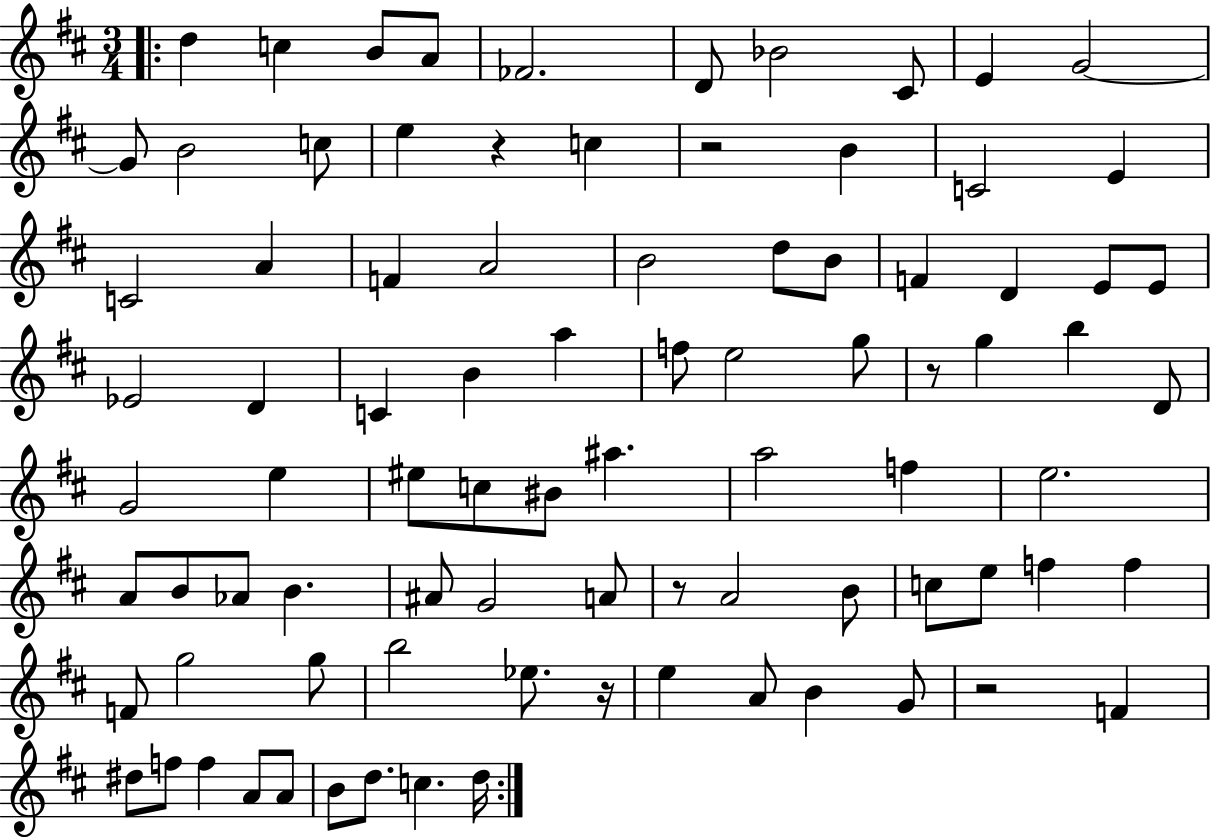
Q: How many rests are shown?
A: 6